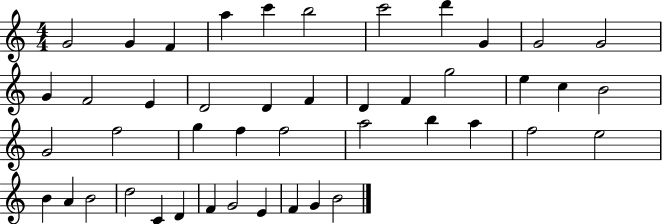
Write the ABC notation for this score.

X:1
T:
M:4/4
L:1/8
K:C
G4 G2 F2 | a2 c'2 b4 | c'4 d'2 G2 | G4 G4 |
G2 F4 E2 | D4 D2 F2 | D2 F2 g4 | e2 c2 B4 |
G4 f4 | g2 f2 f4 | a4 b2 a2 | f4 e4 |
B2 A2 B4 | d4 C2 D2 | F2 G4 E2 | F2 G2 B4 |]